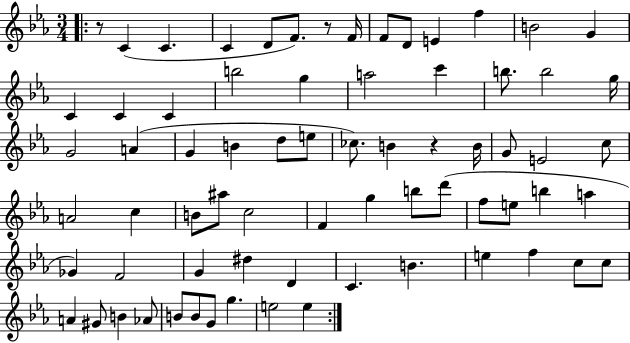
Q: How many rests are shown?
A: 3